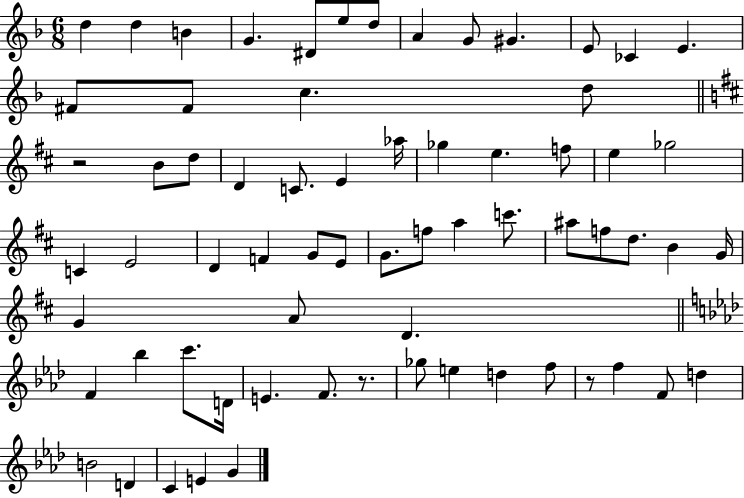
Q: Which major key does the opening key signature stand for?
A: F major